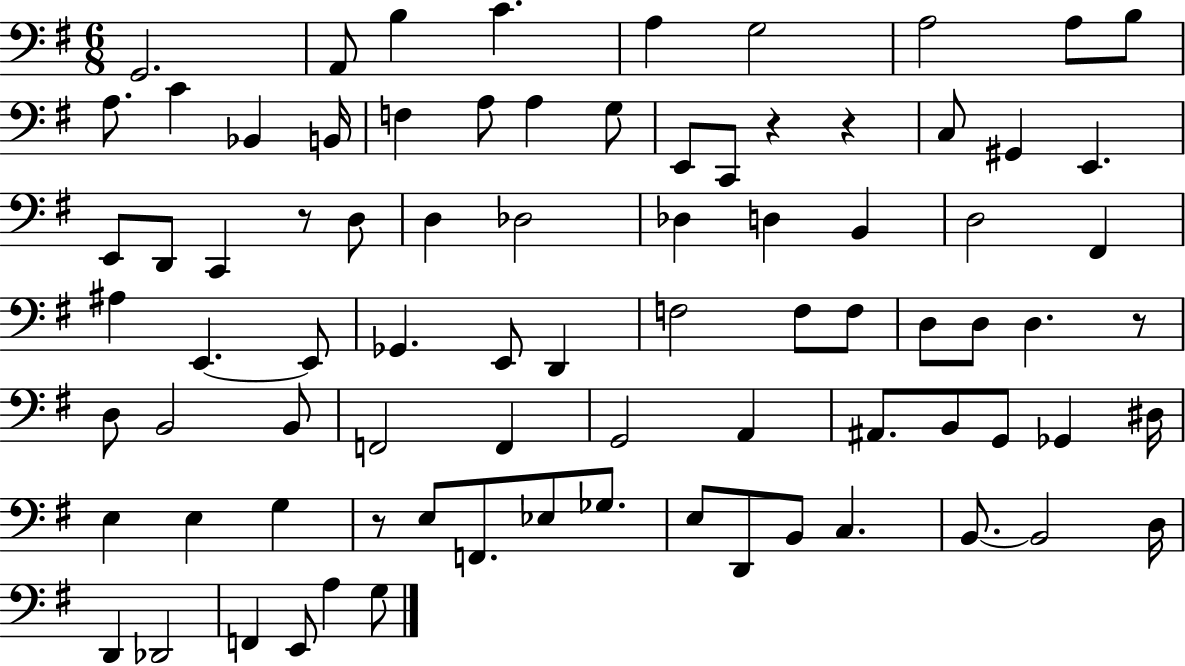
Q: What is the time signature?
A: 6/8